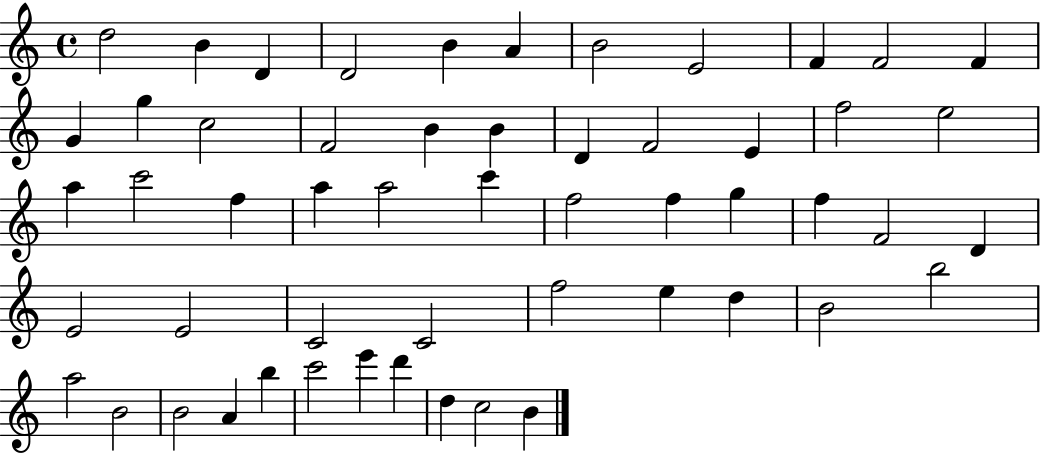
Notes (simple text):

D5/h B4/q D4/q D4/h B4/q A4/q B4/h E4/h F4/q F4/h F4/q G4/q G5/q C5/h F4/h B4/q B4/q D4/q F4/h E4/q F5/h E5/h A5/q C6/h F5/q A5/q A5/h C6/q F5/h F5/q G5/q F5/q F4/h D4/q E4/h E4/h C4/h C4/h F5/h E5/q D5/q B4/h B5/h A5/h B4/h B4/h A4/q B5/q C6/h E6/q D6/q D5/q C5/h B4/q